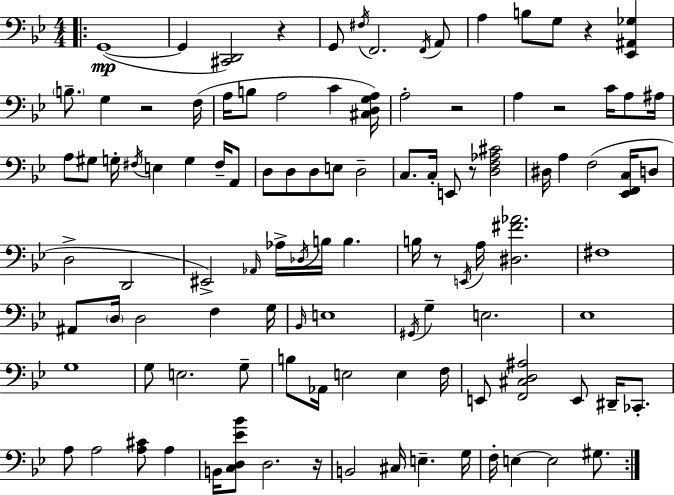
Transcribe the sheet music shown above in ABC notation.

X:1
T:
M:4/4
L:1/8
K:Gm clef=bass
|: (!mp!G,,8- | G,,2 [^C,,D,,]4) z2 | G,, {/^F,/2} =F,,6 {/=F,,/2} A,, | A,2 =B, G, z2 [E,,^A,,_G,]2 |
!tenuto!=B,3/2 G,2 z4 (F,/2 | A,/2 =B, A,4 C2 [^C,D,G,A,]/2) | .A,4 z4 | A,2 z4 C/2 A, ^A,/2 |
A, ^G, .=G,/2 {/^F,/2} =E,2 =G,2 !tenuto!^F,/2 A,, | D, D, D, =E, !tenuto!D,4 | C,3/2 .C,/2 =E,, z [D,F,_A,^C]4 | ^D,/2 A,2 (F,4 [E,,F,,C,]/2 =D, |
!accent!D,4 D,,4 | !accent!^E,,4) {_A,,/2} !accent!_A,/2 {/_D,/2} =B,/2 =B,3 | =B,/2 z {/=E,,/2} A,/2 [^D,^F_A]6 | ^F,8 |
^A,, D,/2 D,4 F,2 G,/2 | {B,,/2} =E,8 | {/^G,,/2} !tenuto!=G,2 =E,6 | E,8 |
G,8 | G, =E,6 !tenuto!G, | =B, _A,,/2 =E,4 =E,2 F,/2 | =E,, [F,,^C,D,^A,]4 =E,, !tenuto!^D,,/2 ._C,,3/2 |
A, A,4 [A,^C] A,2 | =B,,/2 [C,D,E_B] D,6 z/2 | =B,,4 ^C,/2 !tenuto!=E,3 G,/2 | .F,/2 =E,2- =E,4 ^G,3/2 :|